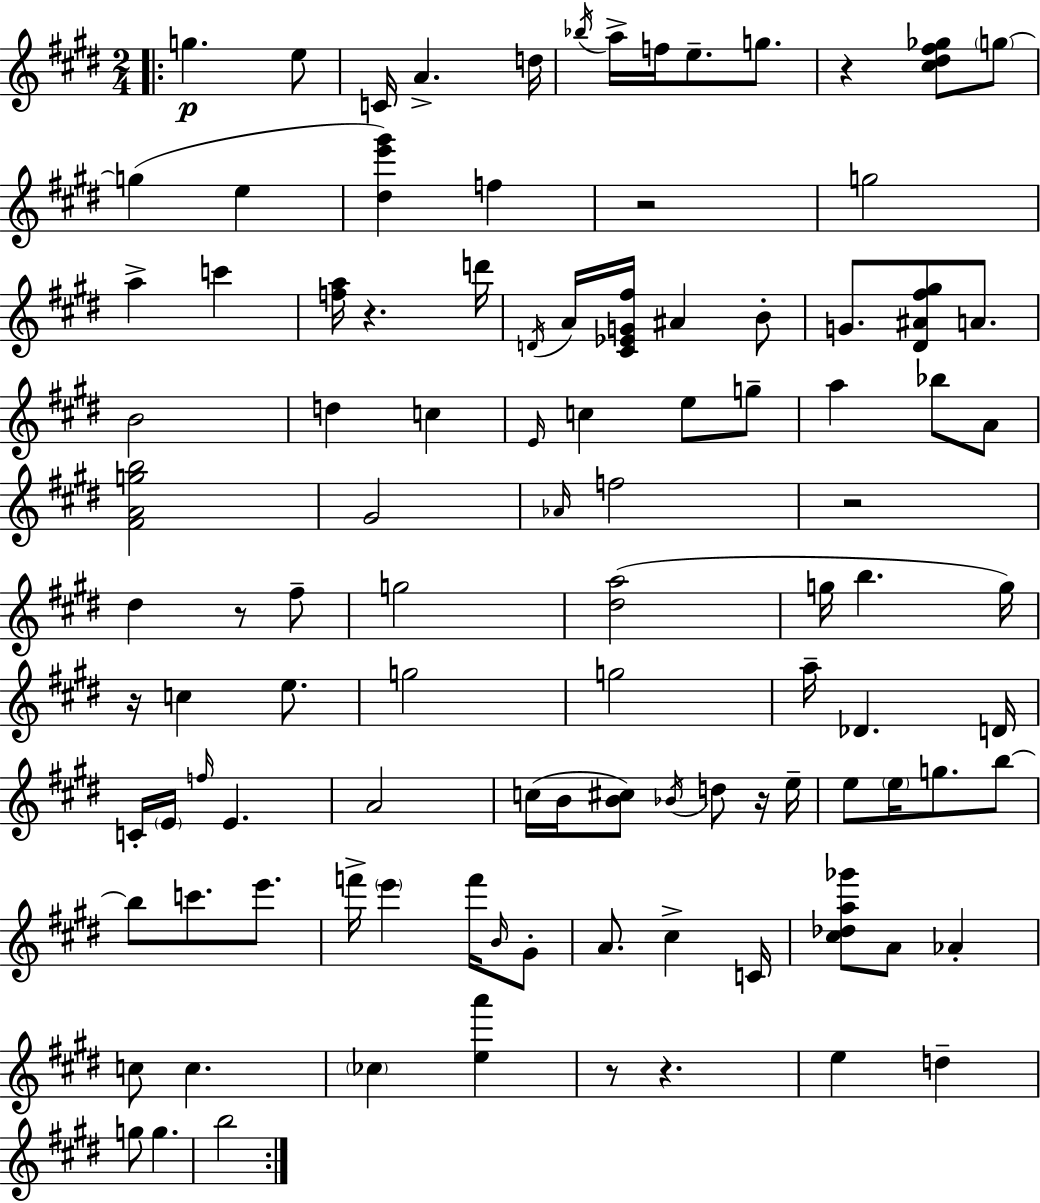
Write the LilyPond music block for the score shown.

{
  \clef treble
  \numericTimeSignature
  \time 2/4
  \key e \major
  \repeat volta 2 { \bar ".|:" g''4.\p e''8 | c'16 a'4.-> d''16 | \acciaccatura { bes''16 } a''16-> f''16 e''8.-- g''8. | r4 <cis'' dis'' fis'' ges''>8 \parenthesize g''8~ | \break g''4( e''4 | <dis'' e''' gis'''>4) f''4 | r2 | g''2 | \break a''4-> c'''4 | <f'' a''>16 r4. d'''16 | \acciaccatura { d'16 } a'16 <cis' ees' g' fis''>16 ais'4 b'8-. | g'8. <dis' ais' fis'' gis''>8 a'8. | \break b'2 | d''4 c''4 | \grace { e'16 } c''4 e''8 g''8-- | a''4 bes''8 a'8 | \break <fis' a' g'' b''>2 | gis'2 | \grace { aes'16 } f''2 | r2 | \break dis''4 r8 fis''8-- | g''2 | <dis'' a''>2( | g''16 b''4. g''16) | \break r16 c''4 e''8. | g''2 | g''2 | a''16-- des'4. d'16 | \break c'16-. \parenthesize e'16 \grace { f''16 } e'4. | a'2 | c''16( b'16 <b' cis''>8) \acciaccatura { bes'16 } d''8 r16 e''16-- | e''8 \parenthesize e''16 g''8. b''8~ | \break b''8 c'''8. e'''8. | f'''16-> \parenthesize e'''4 f'''16 \grace { b'16 } gis'8-. | a'8. cis''4-> c'16 | <cis'' des'' a'' ges'''>8 a'8 aes'4-. | \break c''8 c''4. | \parenthesize ces''4 <e'' a'''>4 | r8 r4. | e''4 d''4-- | \break g''8 g''4. | b''2 | }
}